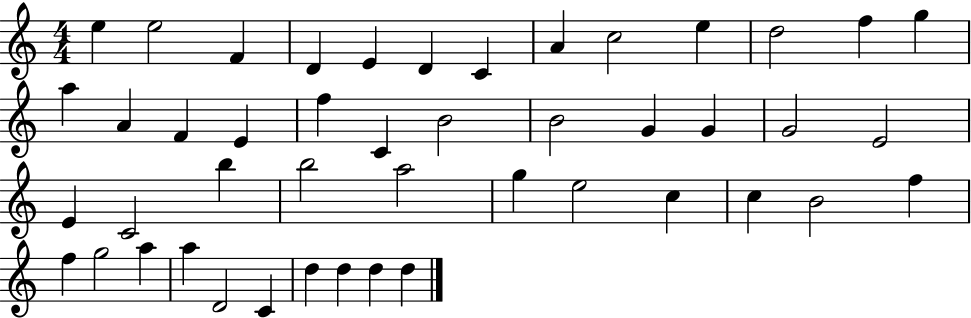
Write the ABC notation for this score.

X:1
T:
M:4/4
L:1/8
K:C
e2 e4 F2 | D2 E2 D2 C2 | A2 c4 e2 | d4 f2 g2 |
a2 A2 F2 E2 | f2 C2 B4 | B4 G2 G2 | G4 E4 |
E2 C4 b2 | b4 a4 | g2 e4 c2 | c2 B4 f2 |
f2 g4 a2 | a2 D4 C2 | d2 d2 d2 d2 |]